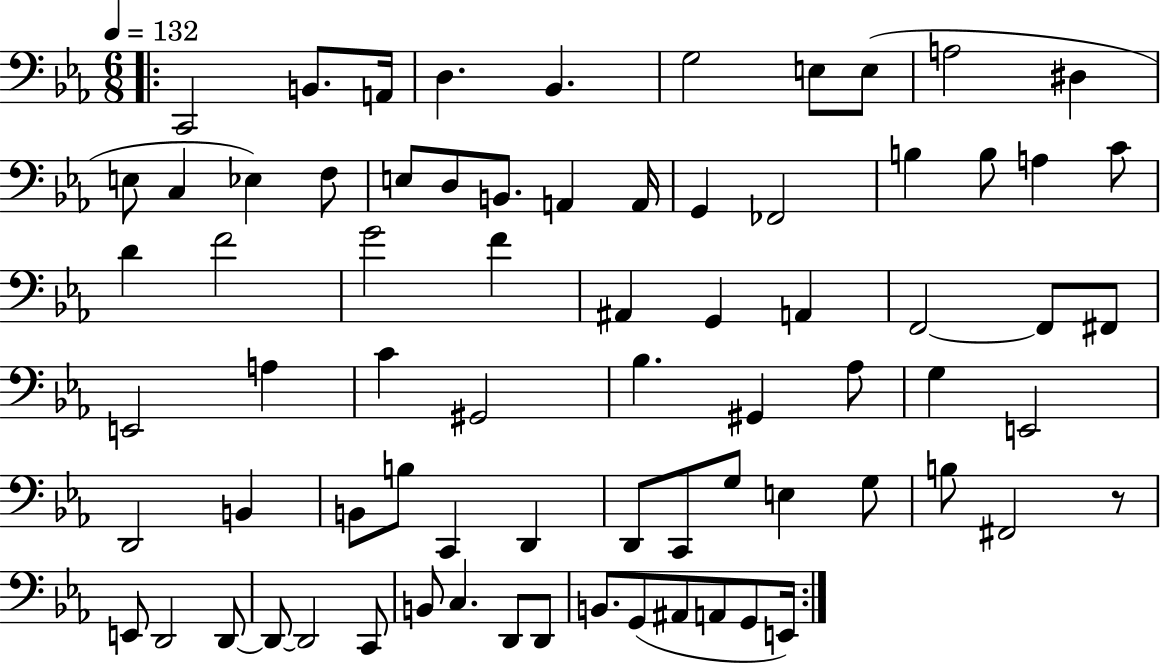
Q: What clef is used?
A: bass